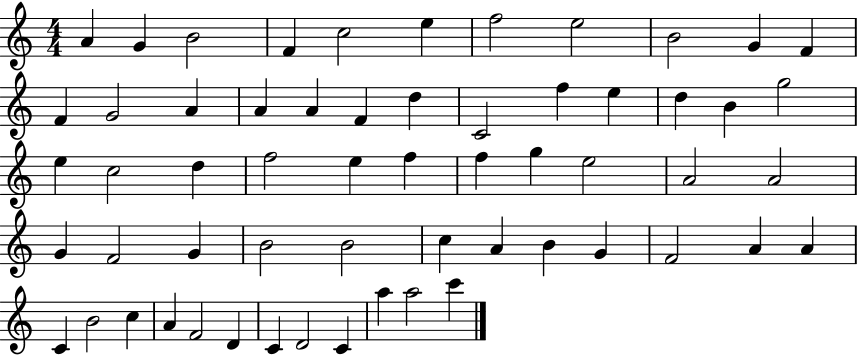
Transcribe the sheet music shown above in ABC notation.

X:1
T:
M:4/4
L:1/8
K:C
A2 G2 B4 | F2 c4 e2 | f4 e4 | B4 G2 F2 |
F2 G4 A2 | A2 A2 F2 d2 | C4 f2 e2 | d2 B2 g4 |
e2 c4 d2 | f4 e2 f2 | f2 g2 e4 | A4 A4 |
G2 F4 G2 | B4 B4 | c2 A2 B2 G2 | F4 A2 A2 |
C2 B4 c2 | A2 F4 D2 | C2 D4 C2 | a2 a4 c'2 |]